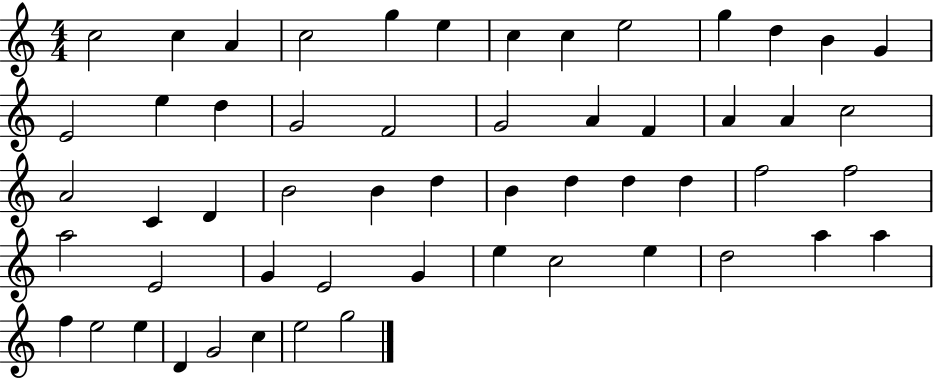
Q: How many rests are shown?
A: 0